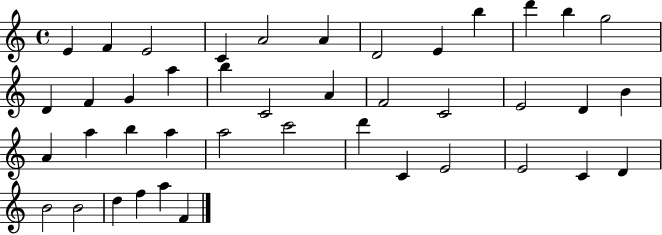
X:1
T:
M:C
L:1/8
K:C
E2 F2 E4 | C2 A4 A2 | D4 E2 b2 | d'2 b2 g4 |
D2 F2 G2 a2 | b2 C4 A2 | F4 C4 | E4 D2 B2 |
A2 a2 b2 a2 | a4 c'4 | d'2 C2 E4 | E4 C2 D2 |
B4 B4 | d2 f2 a2 F2 |]